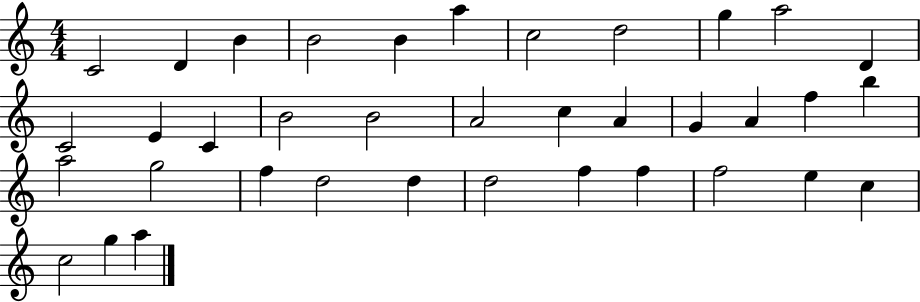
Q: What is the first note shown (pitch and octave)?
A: C4